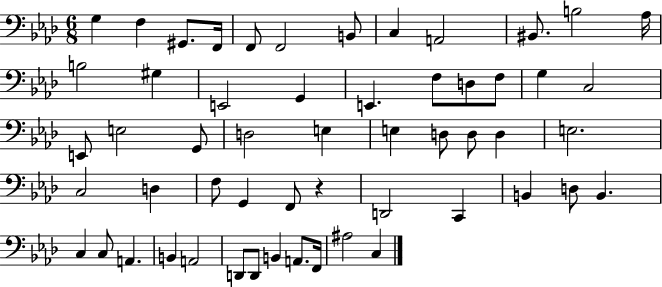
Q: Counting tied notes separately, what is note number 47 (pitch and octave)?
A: A2